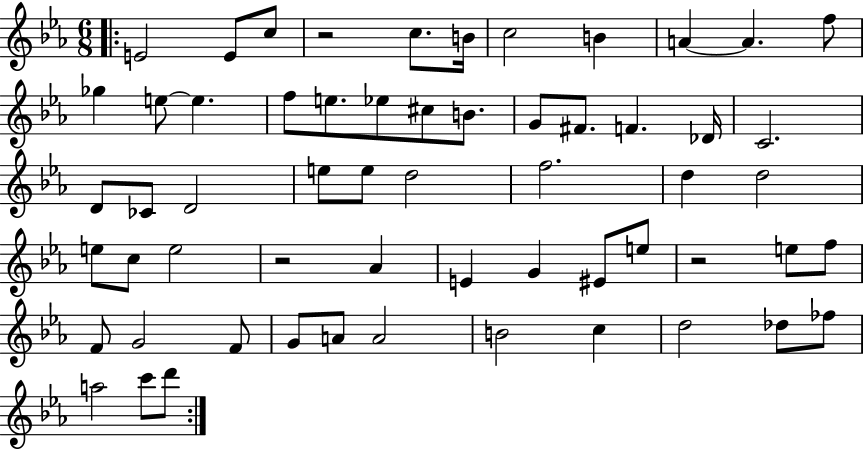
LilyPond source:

{
  \clef treble
  \numericTimeSignature
  \time 6/8
  \key ees \major
  \repeat volta 2 { \bar ".|:" e'2 e'8 c''8 | r2 c''8. b'16 | c''2 b'4 | a'4~ a'4. f''8 | \break ges''4 e''8~ e''4. | f''8 e''8. ees''8 cis''8 b'8. | g'8 fis'8. f'4. des'16 | c'2. | \break d'8 ces'8 d'2 | e''8 e''8 d''2 | f''2. | d''4 d''2 | \break e''8 c''8 e''2 | r2 aes'4 | e'4 g'4 eis'8 e''8 | r2 e''8 f''8 | \break f'8 g'2 f'8 | g'8 a'8 a'2 | b'2 c''4 | d''2 des''8 fes''8 | \break a''2 c'''8 d'''8 | }
}